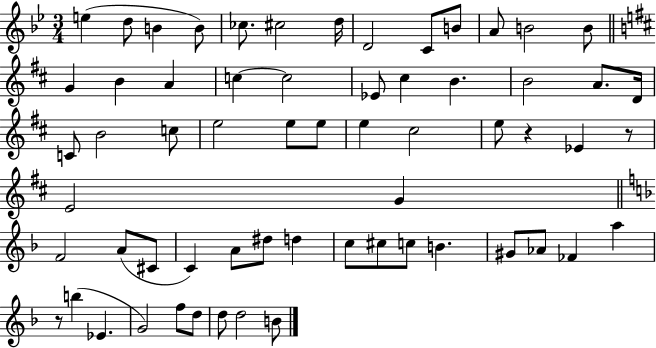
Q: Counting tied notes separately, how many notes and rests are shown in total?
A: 62